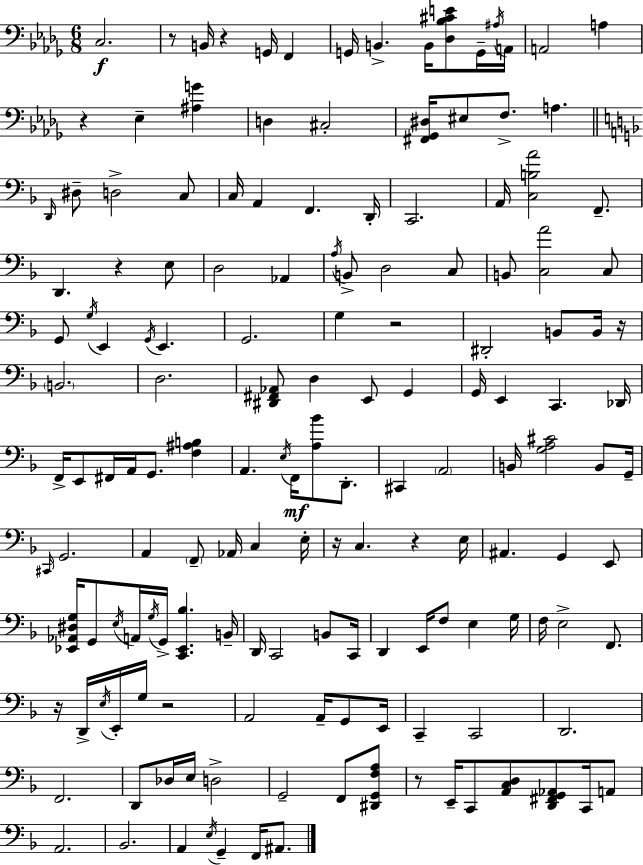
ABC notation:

X:1
T:
M:6/8
L:1/8
K:Bbm clef=bass
!f!C,6 | z =B,,/2 z2 =G,,/2 F,,2 | =G,,/2 !accent!=B,,3 =B,,/2 [D,_B,^C=E] !tenuto!=G,,/2 {/^A,/2} =A,,/2 | =A,,4 =A,2 |
z2 !tenuto!E,2 [^A,=G]2 | =D,2 .^C,4 | [^F,,G,,^D,]/2 ^E, !accent!=F,3/2 =A,3 ||
K:F clef=bass
{D,,/2} !tenuto!^D, !accent!=D,4 C, | C,/2 A,,2 F,,3 .D,,/2 | C,,6 | A,,/2 [C,=B,A]4 !tenuto!F,,3/2 |
D,,3 z2 E, | D,4 _A,,2 | {/A,/2} !accent!=B,, D,4 C, | =B,, [C,A]4 C, |
G,, {/G,/2} E,,2 {/G,,/2} E,,3 | G,,6 | G,2 z4 | .^D,,4 =B,, =B,,/2 z/2 |
=B,,6 | D,6 | [^D,,^F,,_A,,] =D,2 E,, G,,2 | G,,/2 E,,2 C,,3 _D,,/2 |
!accent!F,,/2 E,, ^F,,/2 A,,/2 G,,3/2 [=F,^A,=B,]2 | A,,3 {/E,/2} !mf!F,,/2 [A,B] .D,,3/2 | ^C,,2 A,,4 | =B,,/2 [G,A,^C]4 =B,, !tenuto!G,,/2 |
{^C,,/2} G,,6 | A,,2 !tenuto!F,, _A,,/2 C,2 .E,/2 | z/2 C,3 z2 E,/2 | ^A,,3 G,,2 E,, |
[_E,,_A,,^D,G,]/2 G,, {/=E,/2} =A,,/2 {/G,/2} !accent!G,,/2 [C,,_E,,B,]3 !tenuto!=B,,/2 | D,,/2 C,,4 =B,, C,,/2 | D,,2 E,,/2 F, E,2 G,/2 | F,/2 !accent!E,4 F,,3/2 |
z/2 !accent!D,,/2 {/E,/2} .E,,/2 G,/2 z4 | A,,4 !tenuto!A,,/2 G,, E,,/2 | !tenuto!C,,2 C,,4 | D,,6 |
F,,6 | D,, _D,/2 E,/2 !accent!=D,4 | !tenuto!G,,4 F,, [^D,,G,,F,A,] | z !tenuto!E,,/2 C,, [A,,C,D,] [D,,^F,,G,,_A,,] C,,/2 =A,, |
A,,6 | B,,6 | A,,2 {/E,/2} !tenuto!G,,2 F,,/2 ^A,,3/2 |]